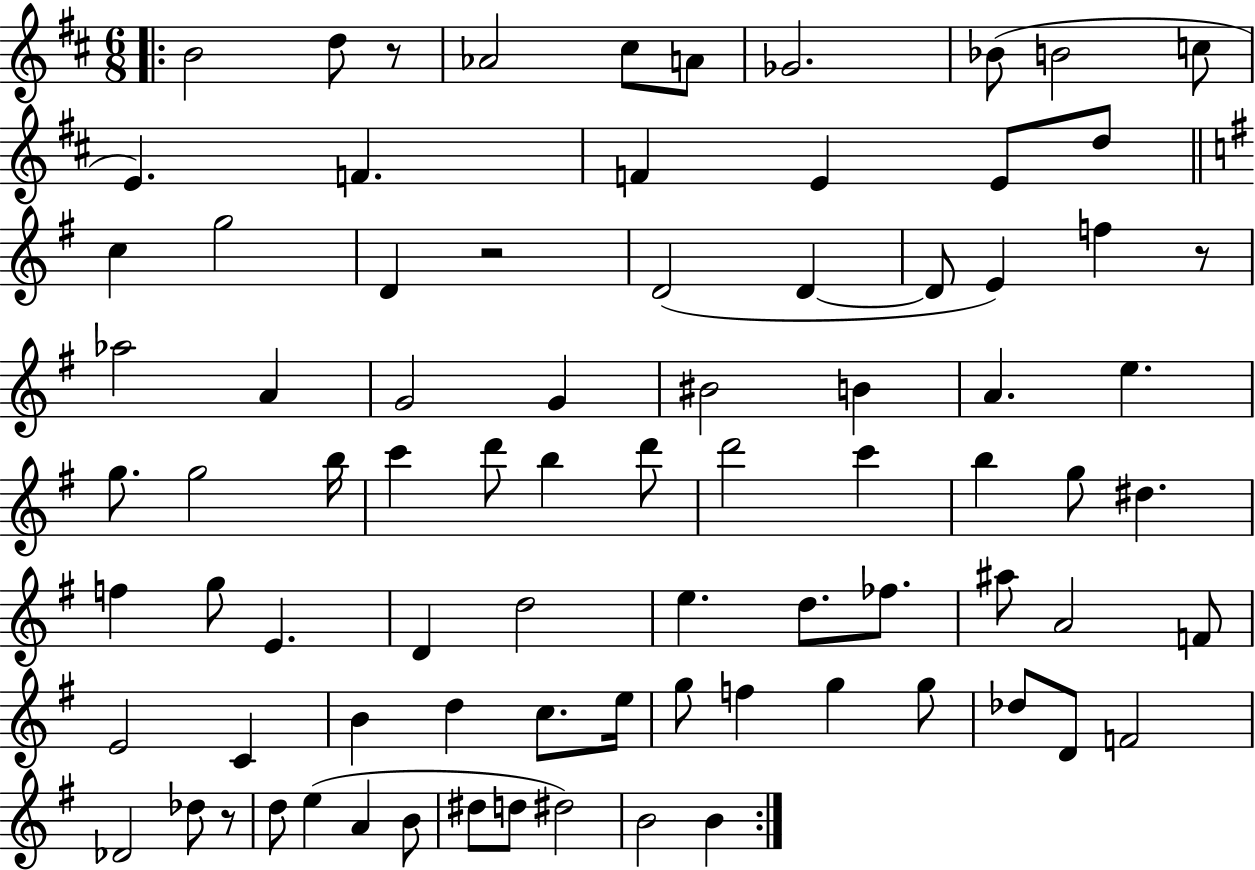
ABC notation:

X:1
T:
M:6/8
L:1/8
K:D
|: B4 d z | _A4 c =A | _G6 | (_B =B4 =c |
E3) =F3 | =F2 E2 E d ||
K:G
c2 g4 | D2 z4 | (D4 D2- | D E2) =f2 z |
_a4 =A2 | G4 G2 | ^B4 =B2 | A3 e3 |
g3/2 g4 b/2 | c'2 d' b2 d' | d'4 c'2 | b2 g ^d3 |
=f2 g E3 | D2 d4 | e3 d3/2 _f3/2 | ^a =A4 =F |
E4 C2 | B2 d2 c3/2 e/2 | g =f2 g2 g | _d =D =F4 |
_D4 _d z | d (e2 A2 B | ^d =d ^d4) | B4 B2 :|